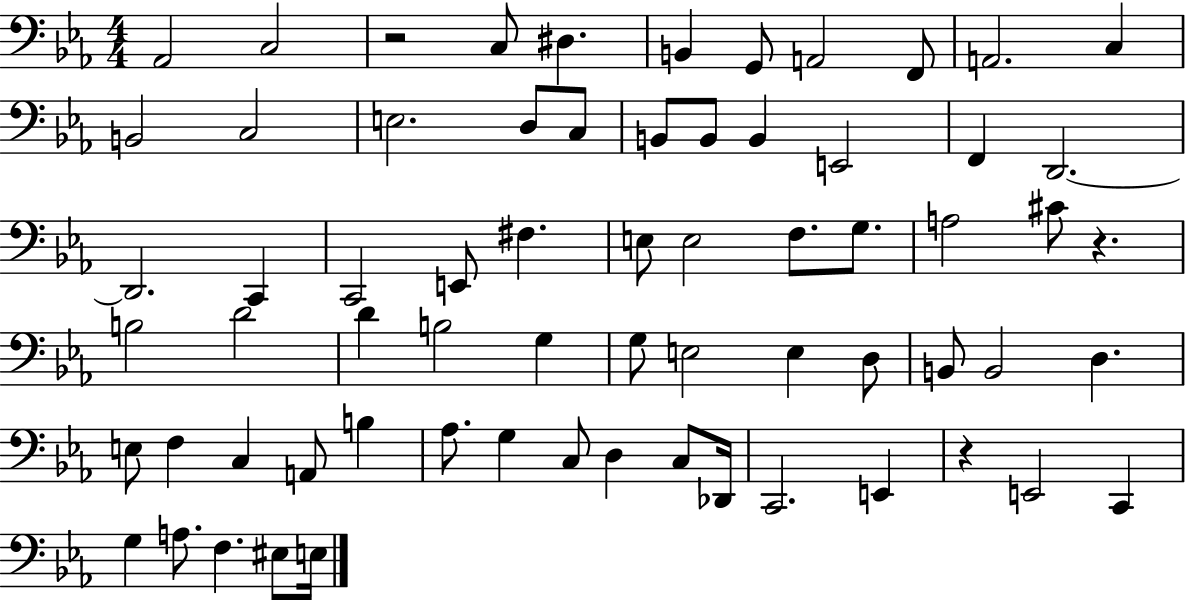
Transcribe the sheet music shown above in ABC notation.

X:1
T:
M:4/4
L:1/8
K:Eb clef=bass
A,,4 C,4 | z4 C, ^D,3 | =B,,2 G,, =A,,4 F,, | =A,,6 C,2 |
=B,,4 C,4 | =E,6 D, C, | =B,, =B,, =B,,2 =E,,4 | F,,2 D,,6- |
D,,6 C,,2 | C,,4 =E,, ^F,3 | =E, =E,4 F,3/2 G,3/2 | =A,4 ^C z3 |
=B,4 D4 | D2 =B,4 G,2 | G, =E,4 =E,2 D, | =B,, =B,,4 D,3 |
=E, F,2 C,2 =A,, =B,2 | A,3/2 G,2 C, D,2 C, _D,,/2 | C,,6 =E,,2 | z2 =E,,4 C,,2 |
G,2 =A,3/2 F,3 ^E, =E,/2 |]